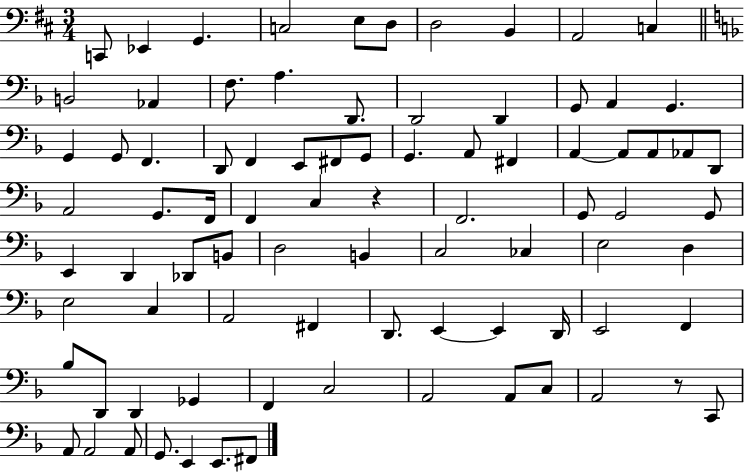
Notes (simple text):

C2/e Eb2/q G2/q. C3/h E3/e D3/e D3/h B2/q A2/h C3/q B2/h Ab2/q F3/e. A3/q. D2/e. D2/h D2/q G2/e A2/q G2/q. G2/q G2/e F2/q. D2/e F2/q E2/e F#2/e G2/e G2/q. A2/e F#2/q A2/q A2/e A2/e Ab2/e D2/e A2/h G2/e. F2/s F2/q C3/q R/q F2/h. G2/e G2/h G2/e E2/q D2/q Db2/e B2/e D3/h B2/q C3/h Cb3/q E3/h D3/q E3/h C3/q A2/h F#2/q D2/e. E2/q E2/q D2/s E2/h F2/q Bb3/e D2/e D2/q Gb2/q F2/q C3/h A2/h A2/e C3/e A2/h R/e C2/e A2/e A2/h A2/e G2/e. E2/q E2/e. F#2/e